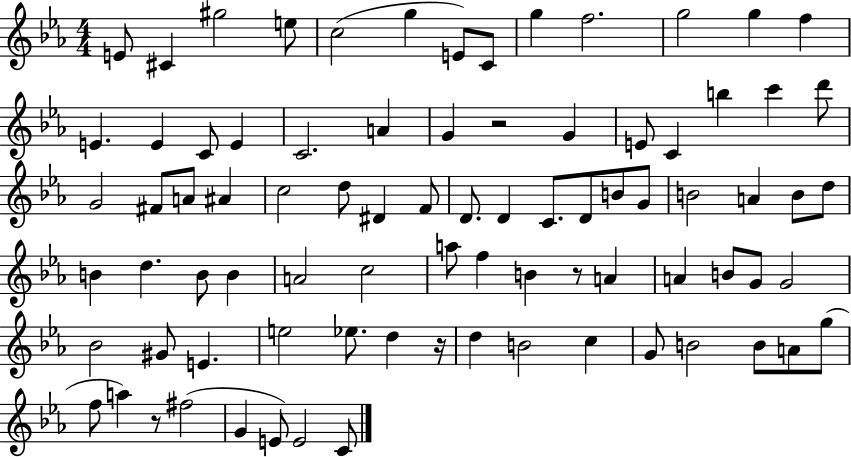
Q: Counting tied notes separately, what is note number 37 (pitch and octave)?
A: C4